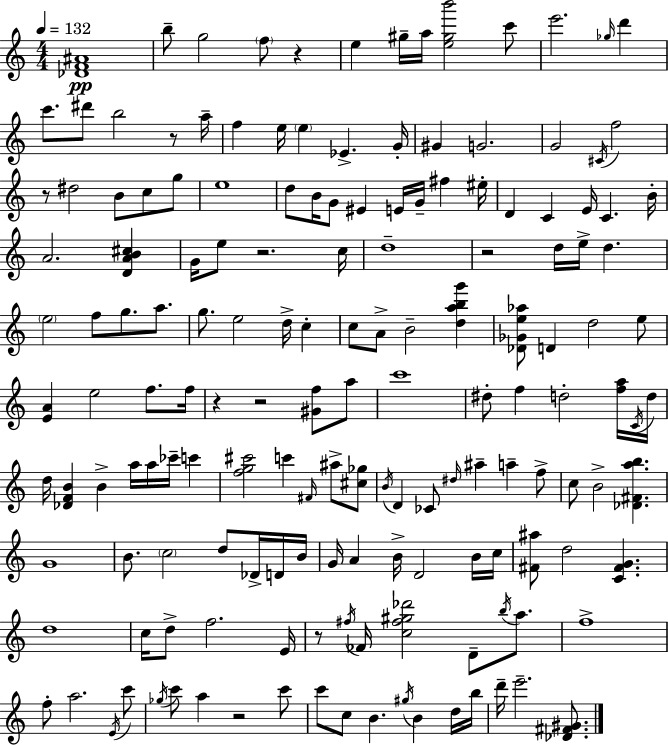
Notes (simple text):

[Db4,F4,A#4]/w B5/e G5/h F5/e R/q E5/q G#5/s A5/s [E5,G#5,B6]/h C6/e E6/h. {Gb5/s} D6/q C6/e. D#6/e B5/h R/e A5/s F5/q E5/s E5/q Eb4/q. G4/s G#4/q G4/h. G4/h {C#4/s} F5/h R/e D#5/h B4/e C5/e G5/e E5/w D5/e B4/s G4/e E#4/q E4/s G4/s F#5/q E#5/s D4/q C4/q E4/s C4/q. B4/s A4/h. [D4,A4,B4,C#5]/q G4/s E5/e R/h. C5/s D5/w R/h D5/s E5/s D5/q. E5/h F5/e G5/e. A5/e. G5/e. E5/h D5/s C5/q C5/e A4/e B4/h [D5,A5,B5,G6]/q [Db4,Gb4,E5,Ab5]/e D4/q D5/h E5/e [E4,A4]/q E5/h F5/e. F5/s R/q R/h [G#4,F5]/e A5/e C6/w D#5/e F5/q D5/h [F5,A5]/s {C4/s} D5/s D5/s [Db4,F4,B4]/q B4/q A5/s A5/s Cb6/s C6/q [F5,G5,C#6]/h C6/q {F#4/s} A#5/e [C#5,Gb5]/e {B4/s} D4/q Cb4/e {D#5/s} A#5/q A5/q F5/e C5/e B4/h [Db4,F#4,A5,B5]/q. G4/w B4/e. C5/h D5/e Db4/s D4/s B4/s G4/s A4/q B4/s D4/h B4/s C5/s [F#4,A#5]/e D5/h [C4,F#4,G4]/q. D5/w C5/s D5/e F5/h. E4/s R/e {F#5/s} Fb4/s [C5,F#5,G#5,Db6]/h D4/e {B5/s} A5/e. F5/w F5/e A5/h. {E4/s} C6/e {Gb5/s} C6/e A5/q R/h C6/e C6/e C5/e B4/q. {G#5/s} B4/q D5/s B5/s D6/s E6/h. [Db4,F#4,G#4]/e.